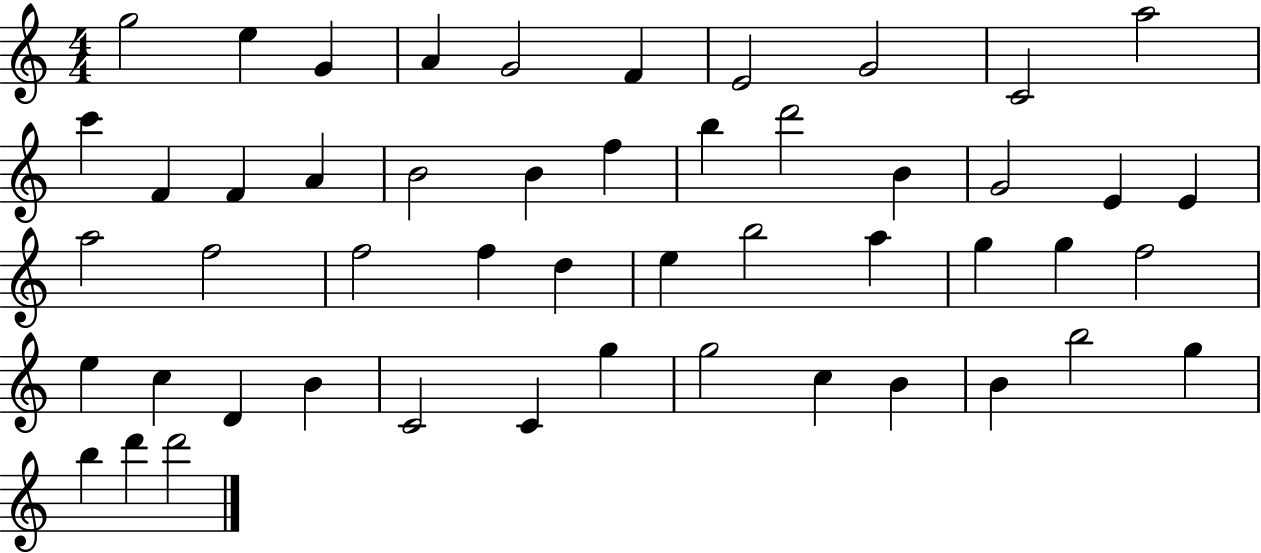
X:1
T:
M:4/4
L:1/8
K:C
g4 e2 G2 | A2 G4 F2 | E4 G4 | C4 a4 |
c'2 F2 F2 A2 | B4 B2 f2 | b2 d'4 B2 | G4 E2 E2 |
a4 f4 | f4 f2 d2 | e2 b4 a2 | g2 g2 f4 |
e2 c2 D2 B2 | C4 C2 g2 | g4 c2 B2 | B2 b4 g2 |
b2 d'2 d'4 |]